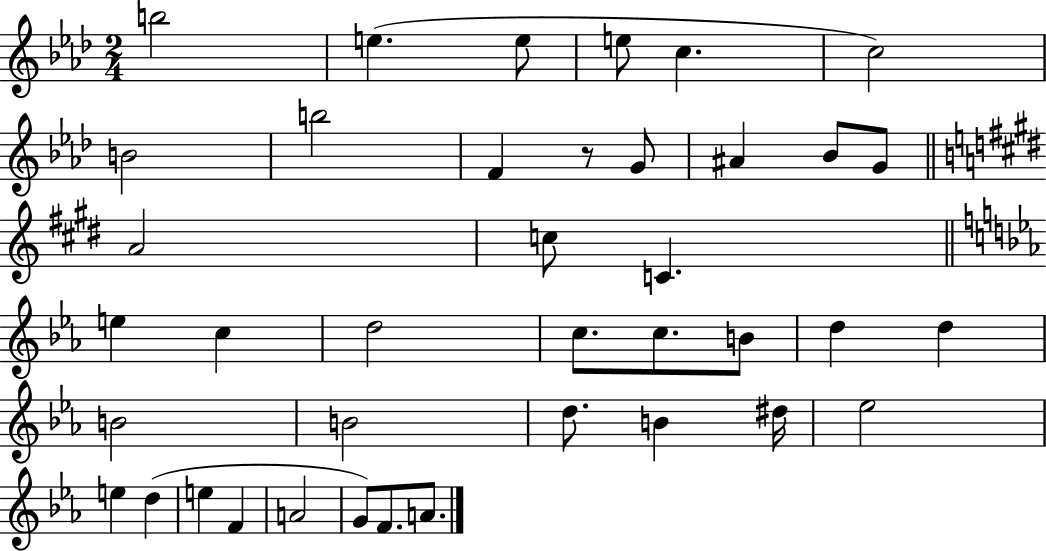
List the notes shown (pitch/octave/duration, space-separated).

B5/h E5/q. E5/e E5/e C5/q. C5/h B4/h B5/h F4/q R/e G4/e A#4/q Bb4/e G4/e A4/h C5/e C4/q. E5/q C5/q D5/h C5/e. C5/e. B4/e D5/q D5/q B4/h B4/h D5/e. B4/q D#5/s Eb5/h E5/q D5/q E5/q F4/q A4/h G4/e F4/e. A4/e.